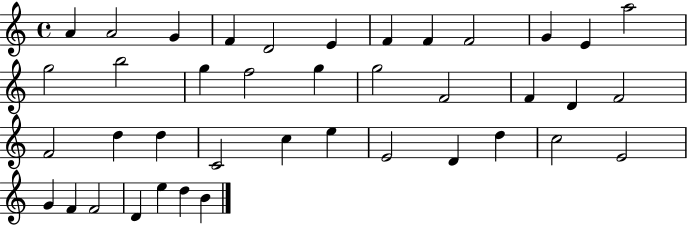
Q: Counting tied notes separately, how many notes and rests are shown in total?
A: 40